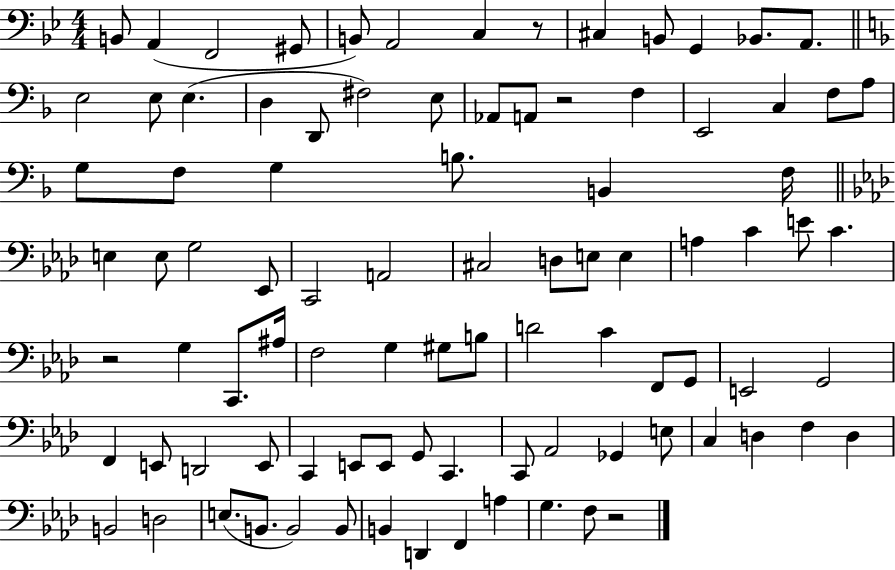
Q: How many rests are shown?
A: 4